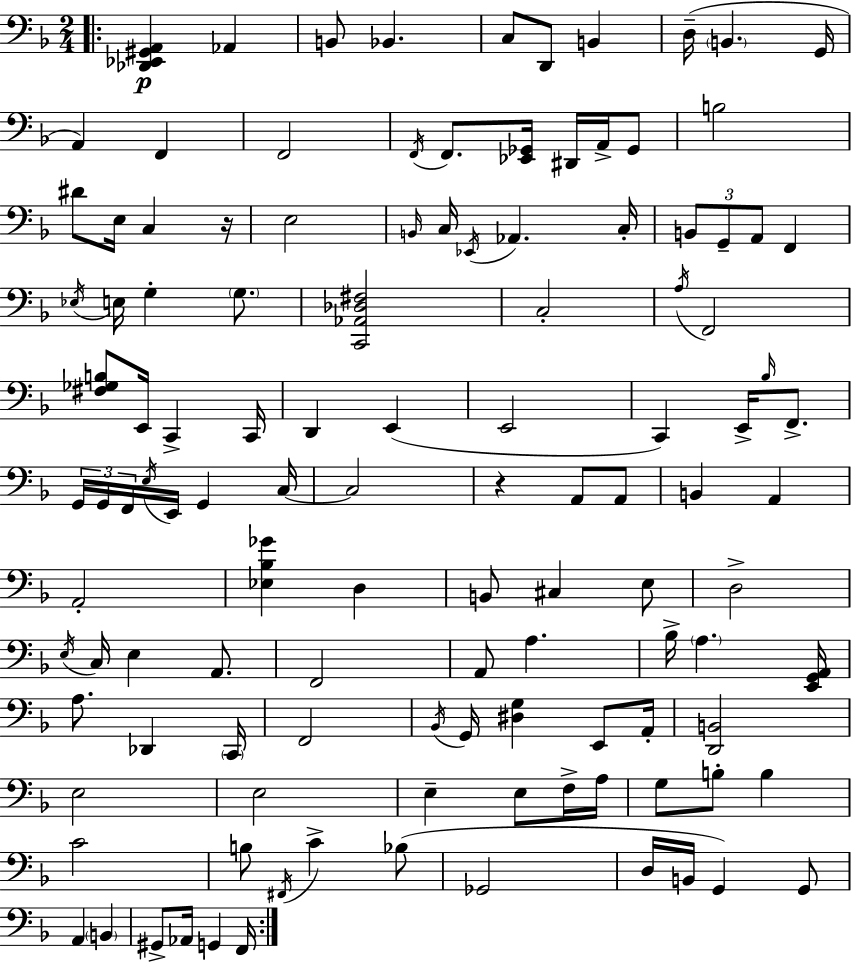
{
  \clef bass
  \numericTimeSignature
  \time 2/4
  \key d \minor
  \repeat volta 2 { \bar ".|:" <des, ees, gis, a,>4\p aes,4 | b,8 bes,4. | c8 d,8 b,4 | d16--( \parenthesize b,4. g,16 | \break a,4) f,4 | f,2 | \acciaccatura { f,16 } f,8. <ees, ges,>16 dis,16 a,16-> ges,8 | b2 | \break dis'8 e16 c4 r16 | e2 | \grace { b,16 } c16 \acciaccatura { ees,16 } aes,4. c16-. | \tuplet 3/2 { b,8 g,8-- a,8 } f,4 | \break \acciaccatura { ees16 } e16 g4-. \parenthesize g8. | <c, aes, des fis>2 | c2-. | \acciaccatura { a16 } f,2 | \break <fis ges b>8 e,16 c,4-> c,16 | d,4 e,4( | e,2 | c,4) e,16-> \grace { bes16 } f,8.-> | \break \tuplet 3/2 { g,16 g,16 f,16 } \acciaccatura { e16 } e,16 g,4 c16~ | c2 | r4 a,8 a,8 | b,4 a,4 | \break a,2-. | <ees bes ges'>4 d4 | b,8 cis4 e8 | d2-> | \break \acciaccatura { e16 } c16 e4 a,8. | f,2 | a,8 a4. | bes16-> \parenthesize a4. <e, g, a,>16 | \break a8. des,4 \parenthesize c,16 | f,2 | \acciaccatura { bes,16 } g,16 <dis g>4 e,8 a,16-. | <d, b,>2 | \break e2 | e2 | e4-- e8 f16-> a16 | g8 b8-. b4 | \break c'2 | b8 \acciaccatura { fis,16 } c'4-> bes8( | ges,2 | d16 b,16 g,4) g,8 | \break a,4 \parenthesize b,4 | gis,8-> aes,16 g,4 f,16 | }
}